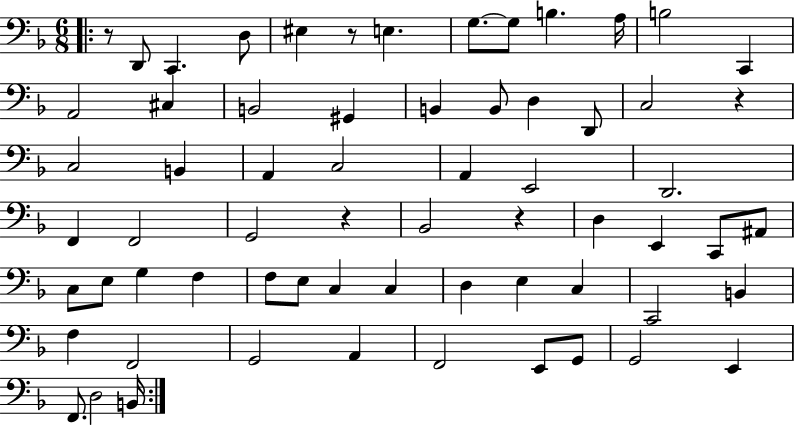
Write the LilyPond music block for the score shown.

{
  \clef bass
  \numericTimeSignature
  \time 6/8
  \key f \major
  \repeat volta 2 { \bar ".|:" r8 d,8 c,4. d8 | eis4 r8 e4. | g8.~ g8 b4. a16 | b2 c,4 | \break a,2 cis4 | b,2 gis,4 | b,4 b,8 d4 d,8 | c2 r4 | \break c2 b,4 | a,4 c2 | a,4 e,2 | d,2. | \break f,4 f,2 | g,2 r4 | bes,2 r4 | d4 e,4 c,8 ais,8 | \break c8 e8 g4 f4 | f8 e8 c4 c4 | d4 e4 c4 | c,2 b,4 | \break f4 f,2 | g,2 a,4 | f,2 e,8 g,8 | g,2 e,4 | \break f,8. d2 b,16 | }
}